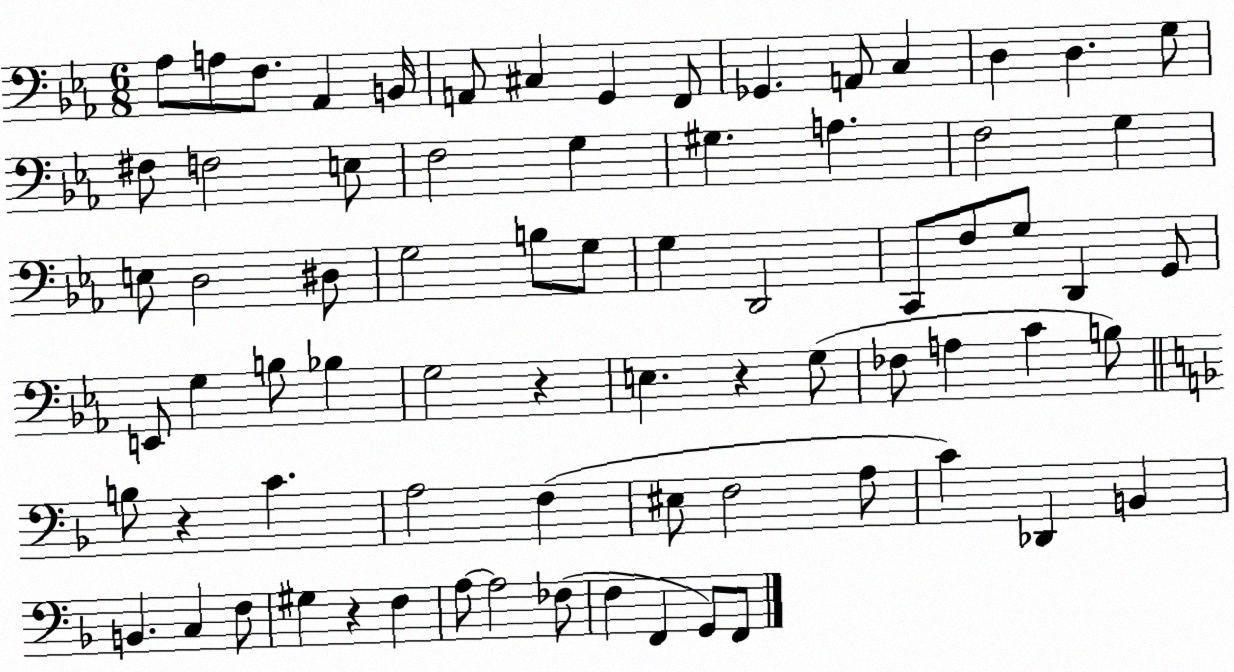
X:1
T:
M:6/8
L:1/8
K:Eb clef=bass
A, =A, F,3/2 _A,,2 =B,,/2 | =A,, ^C,2 G,,2 F,, | _G,,3 =A,, C,2 | D,2 D,3 G, |
^F, =F,4 =E, | F,4 G,2 | ^G,3 =A,3 | F,4 G,2 |
=E, D,4 ^D, | G,4 =B, G, | G,2 D,,4 | C,, F, G, D,,2 G,, |
=E,, G,2 =B, _B,2 | G,4 z2 | =E,3 z2 (G, | _F, =A,2 C2 =B,) ||
K:Dm clef=bass
=B, z2 C3 | A,4 (F,2 | ^E, F,4 A, | C2) _D,,2 =B,,2 |
=B,,3 C,2 F, | ^G,2 z2 F,2 | A,- A,4 (_F, | F,2 F,,2 G,,) F,, |]